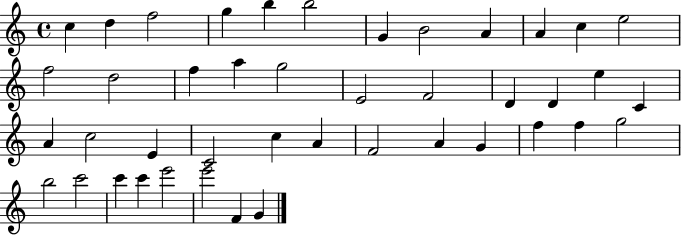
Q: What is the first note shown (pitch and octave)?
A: C5